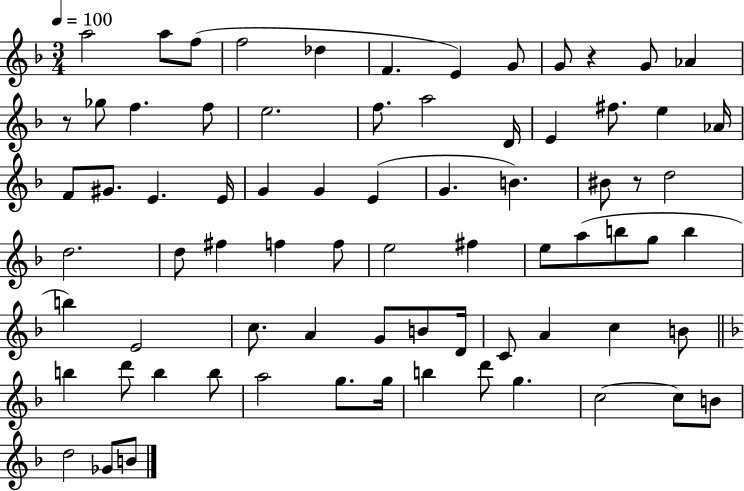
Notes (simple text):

A5/h A5/e F5/e F5/h Db5/q F4/q. E4/q G4/e G4/e R/q G4/e Ab4/q R/e Gb5/e F5/q. F5/e E5/h. F5/e. A5/h D4/s E4/q F#5/e. E5/q Ab4/s F4/e G#4/e. E4/q. E4/s G4/q G4/q E4/q G4/q. B4/q. B#4/e R/e D5/h D5/h. D5/e F#5/q F5/q F5/e E5/h F#5/q E5/e A5/e B5/e G5/e B5/q B5/q E4/h C5/e. A4/q G4/e B4/e D4/s C4/e A4/q C5/q B4/e B5/q D6/e B5/q B5/e A5/h G5/e. G5/s B5/q D6/e G5/q. C5/h C5/e B4/e D5/h Gb4/e B4/e